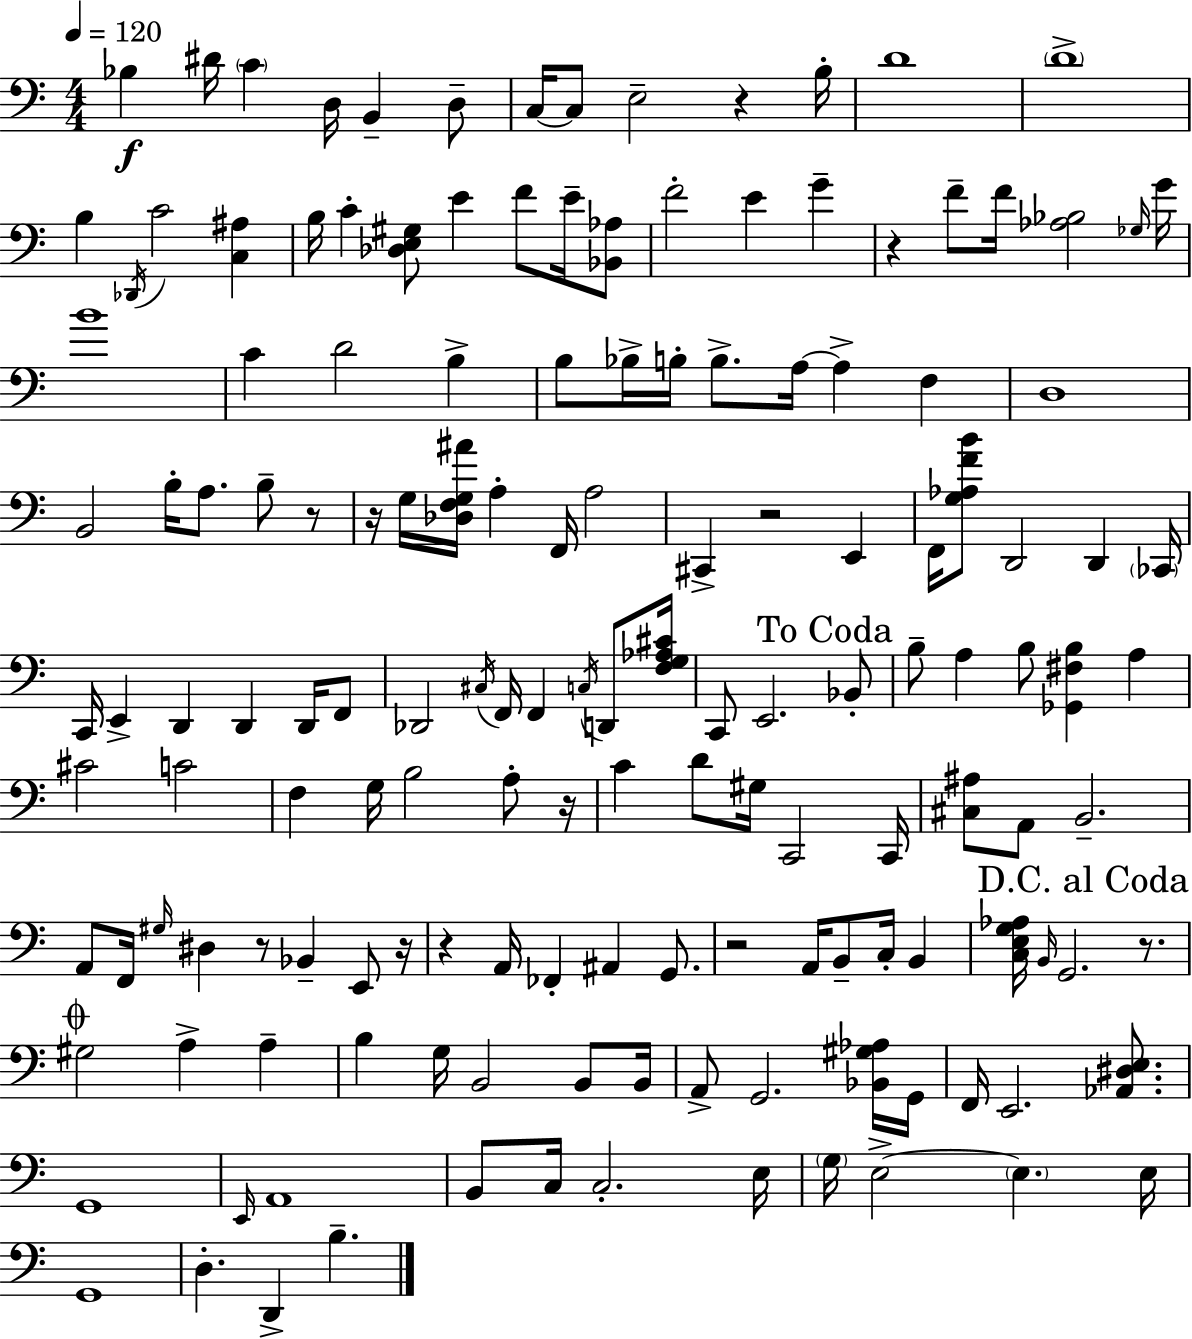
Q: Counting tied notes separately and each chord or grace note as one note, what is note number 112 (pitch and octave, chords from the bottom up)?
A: G#3